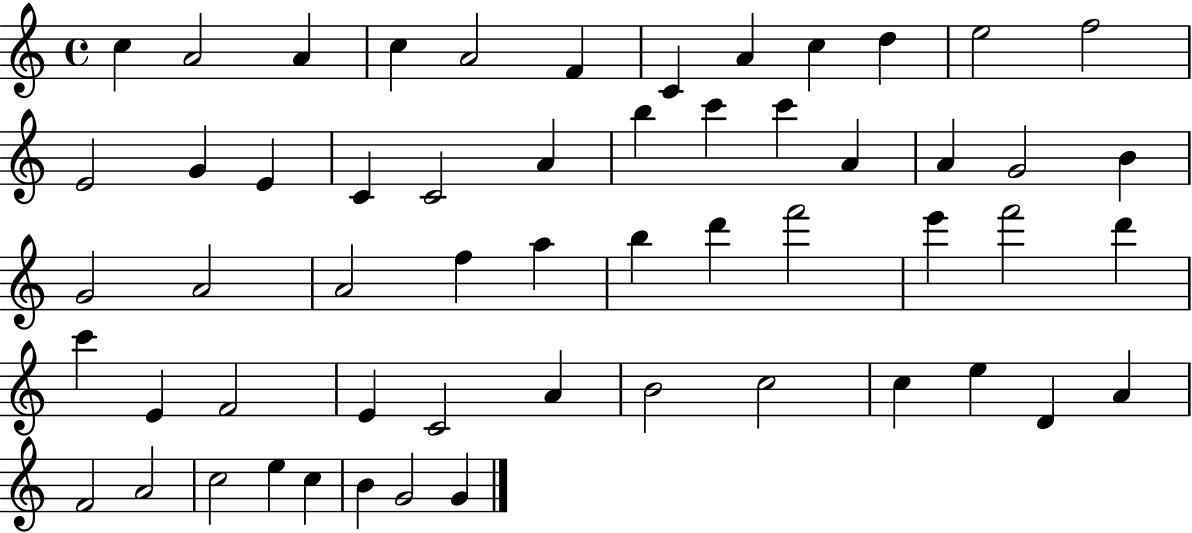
C5/q A4/h A4/q C5/q A4/h F4/q C4/q A4/q C5/q D5/q E5/h F5/h E4/h G4/q E4/q C4/q C4/h A4/q B5/q C6/q C6/q A4/q A4/q G4/h B4/q G4/h A4/h A4/h F5/q A5/q B5/q D6/q F6/h E6/q F6/h D6/q C6/q E4/q F4/h E4/q C4/h A4/q B4/h C5/h C5/q E5/q D4/q A4/q F4/h A4/h C5/h E5/q C5/q B4/q G4/h G4/q